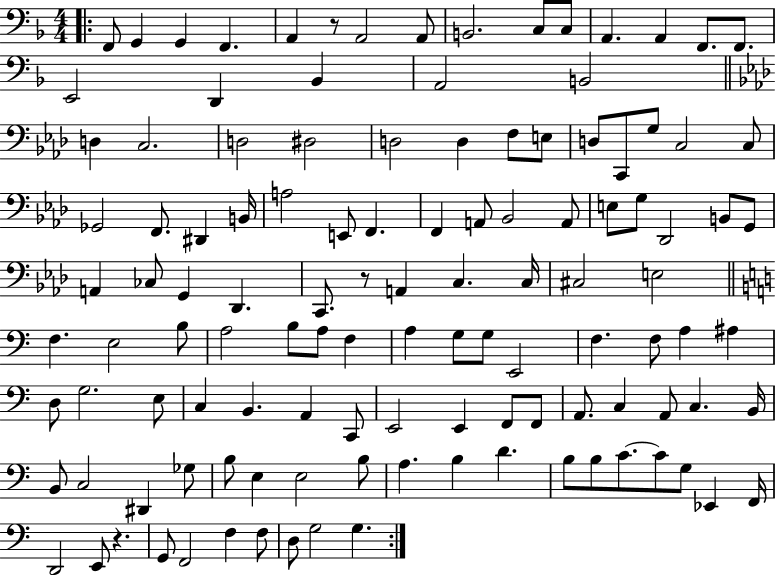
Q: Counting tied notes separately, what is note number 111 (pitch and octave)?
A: F2